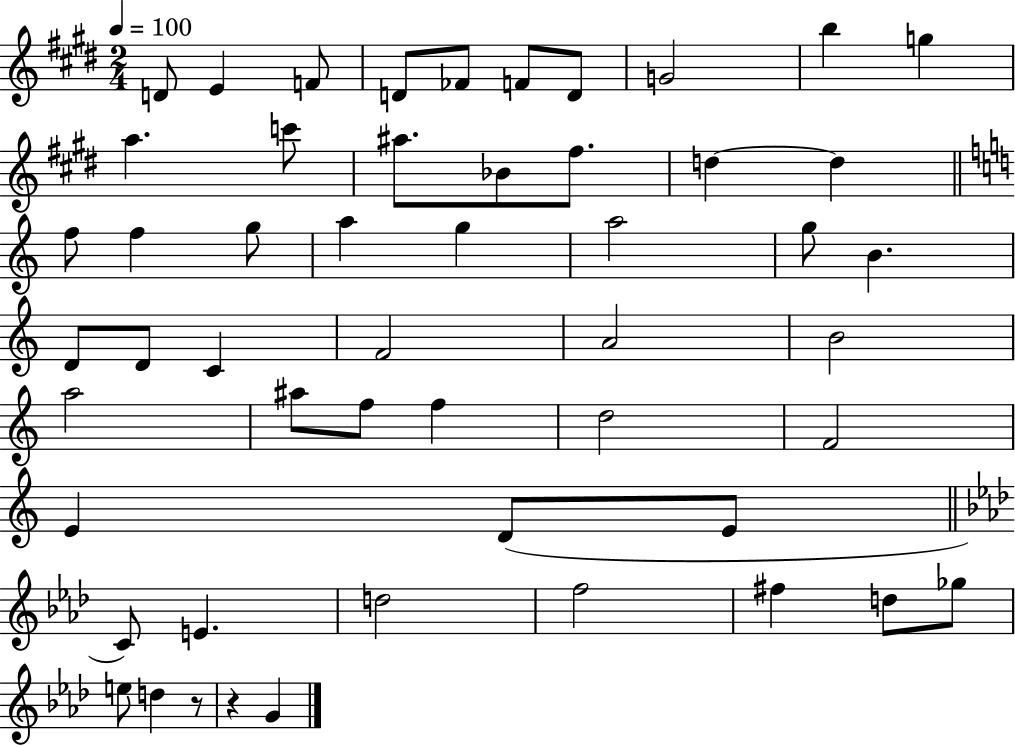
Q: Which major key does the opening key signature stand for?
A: E major